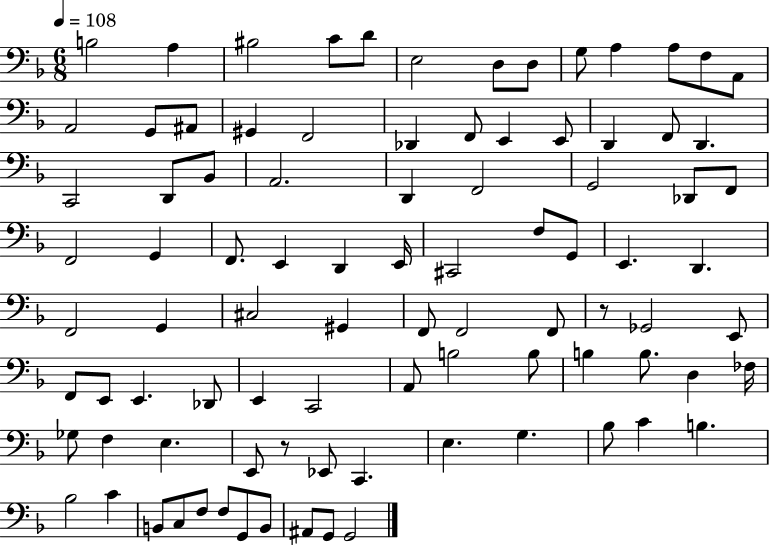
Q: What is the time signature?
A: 6/8